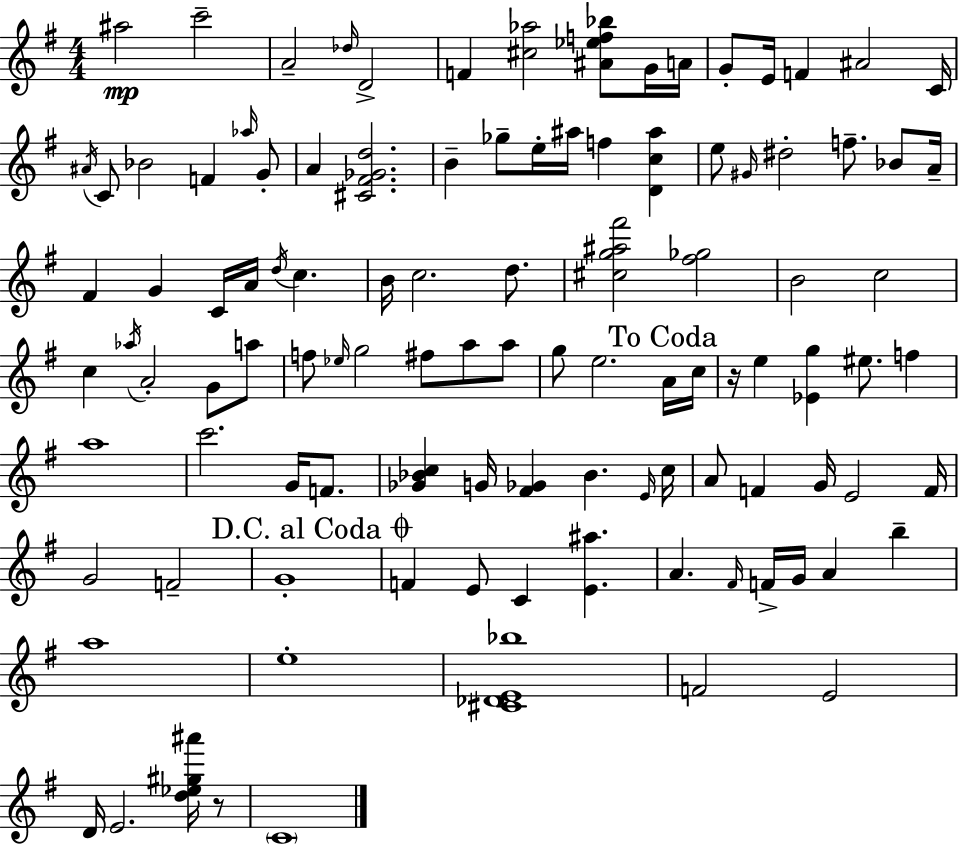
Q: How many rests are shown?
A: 2